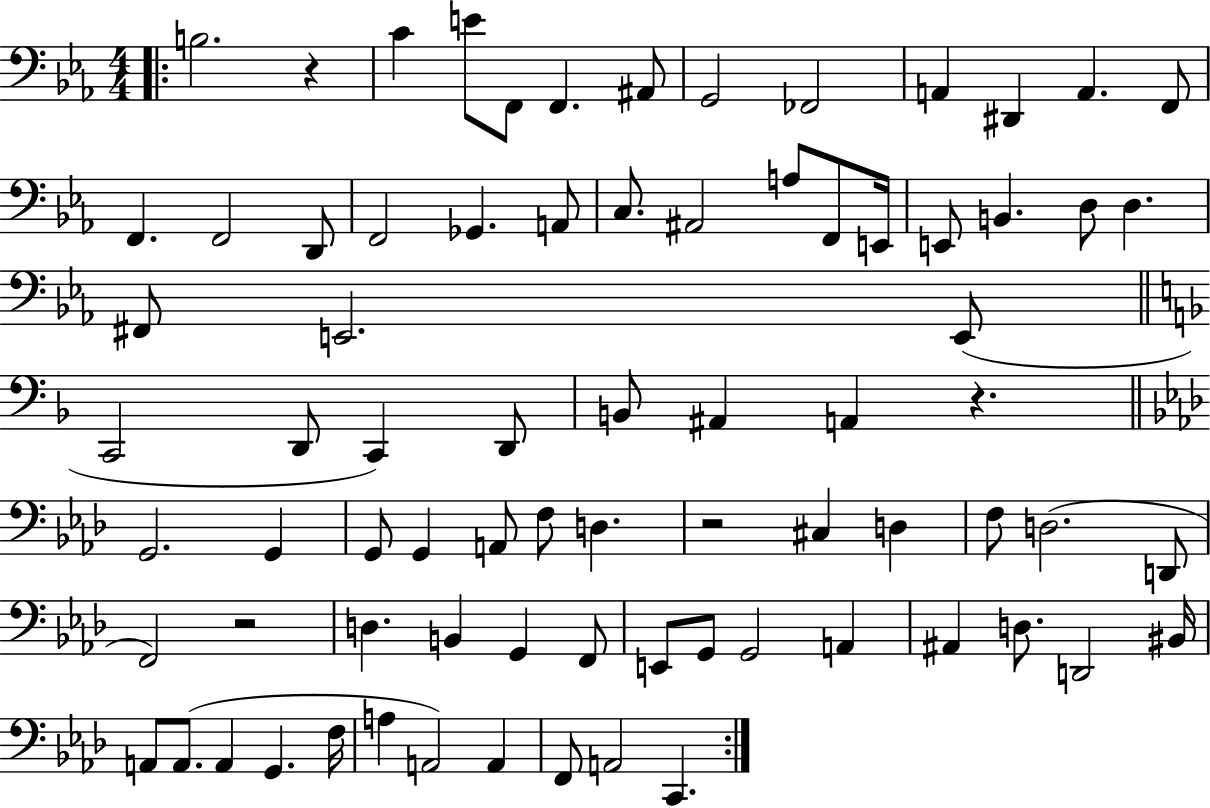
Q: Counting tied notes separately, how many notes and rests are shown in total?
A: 77